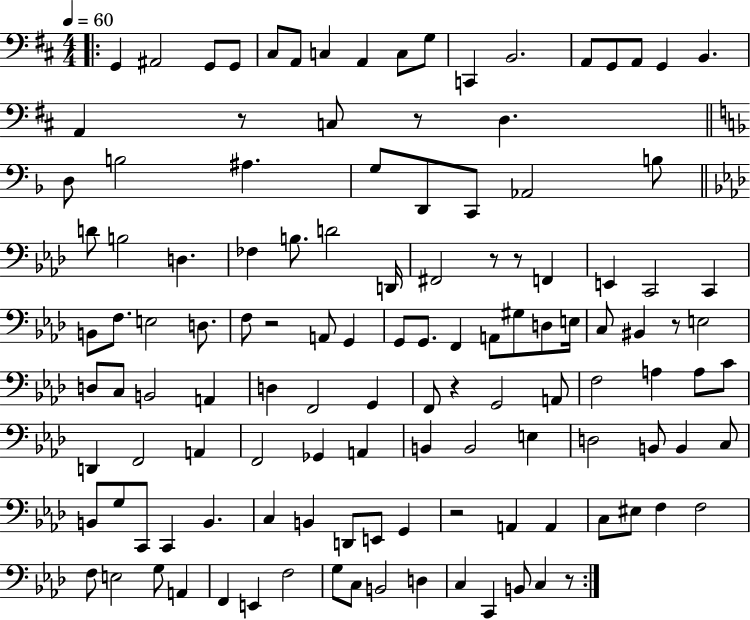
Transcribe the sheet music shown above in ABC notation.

X:1
T:
M:4/4
L:1/8
Q:1/4=60
K:D clef=bass
|: G,,2 ^A,,4 G,, G,, | C, A,, =C,2 A,,2 =C, G, | =C,,2 B,,6 | A,, G,, A,, G,,2 B,,3 |
A,,2 z =C, z D,3 ||
K:Dm clef=bass
D, =B,4 ^A,3 | G, D,, C,, _A,,4 =B, ||
K:Ab clef=bass
=D =B,4 =D,3 | _F,2 =B,3/2 =D4 =D,,/2 | ^F,,4 z z =F,,2 | =E,,2 C,,4 C,,2 |
=B,, F,3/2 =E,4 =D,3/2 | F, z4 =A,, G,,2 | G,, G,,3/2 F,,2 =A,, ^G, =D, =E,/2 | C, ^B,,2 z =E,4 |
=D, C, =B,,4 =A,,2 | =D,2 F,,4 G,,2 | F,, z2 G,,4 =A,, | F,4 =A,2 =A, C |
=D,,2 F,,4 =A,,2 | F,,4 _G,,2 =A,,2 | =B,,2 =B,,4 =E,2 | =D,4 =B,, =B,,2 C, |
=B,, G, C,, C,,2 =B,,3 | C,2 =B,,2 =D,, =E,, G,,2 | z4 =A,,2 =A,,2 | C, ^E, F,2 F,4 |
F, =E,4 G, =A,,2 | F,,2 =E,,2 F,4 | G, C, =B,,4 =D,2 | C,2 C,,2 =B,, C,2 z :|